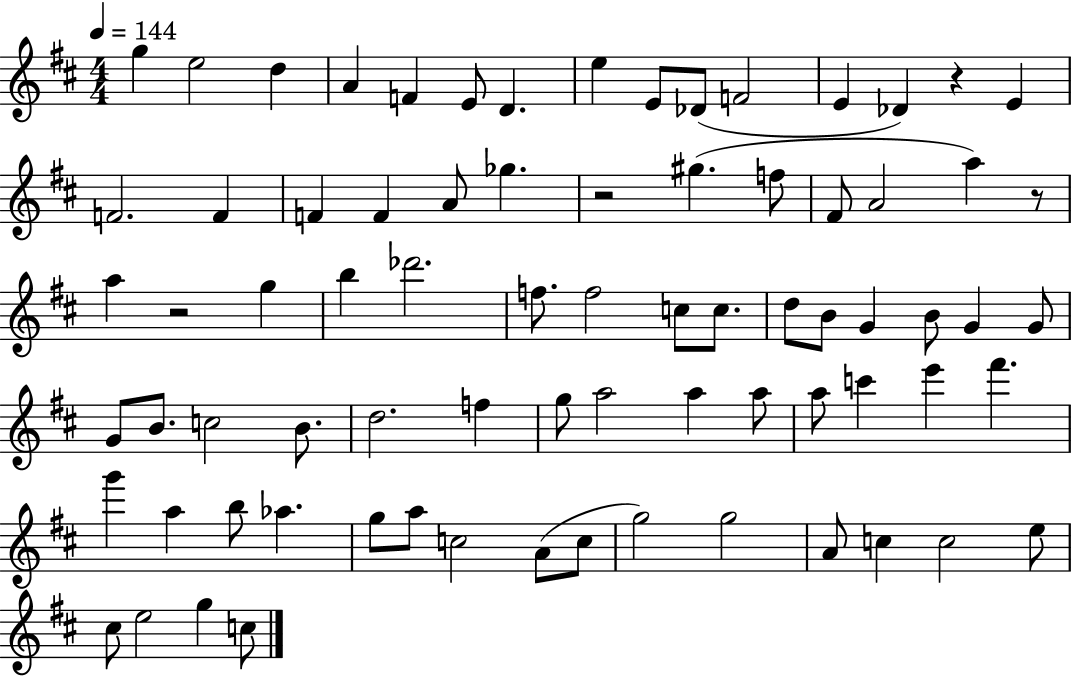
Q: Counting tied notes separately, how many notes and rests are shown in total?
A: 76